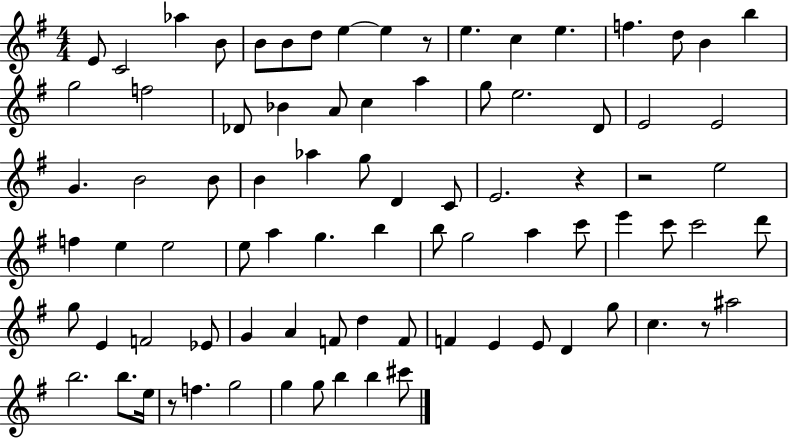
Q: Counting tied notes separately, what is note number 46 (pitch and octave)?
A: B5